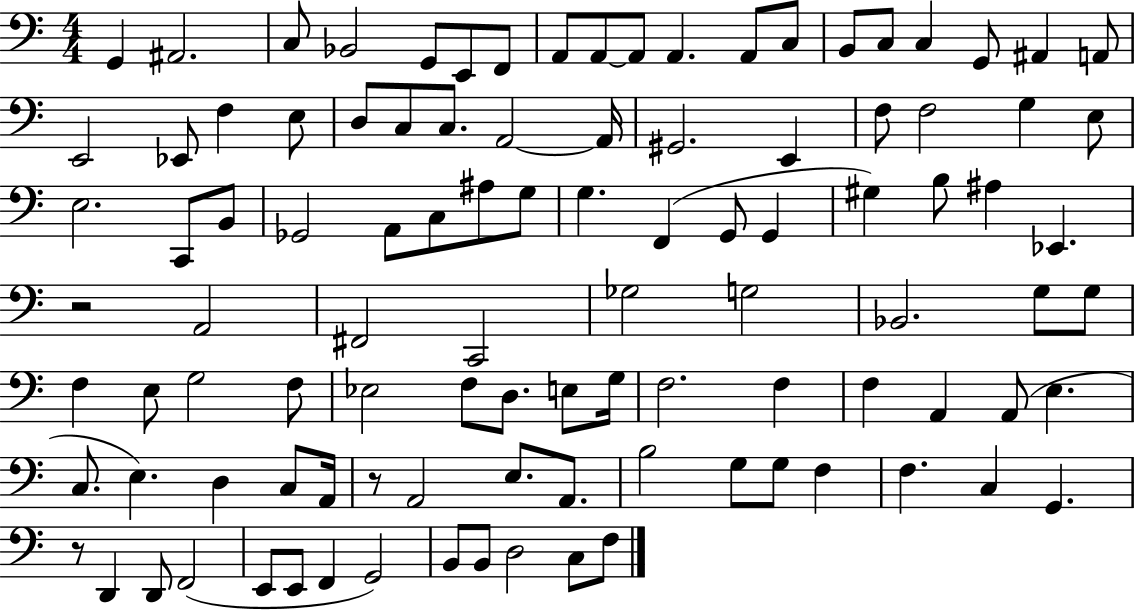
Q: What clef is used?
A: bass